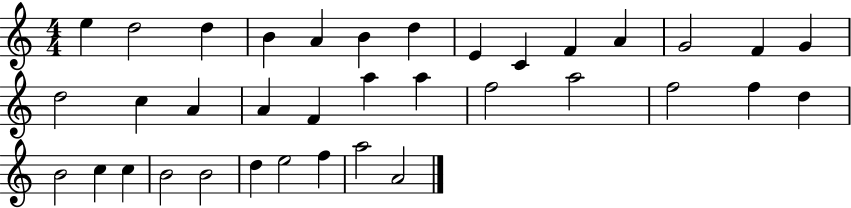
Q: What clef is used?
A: treble